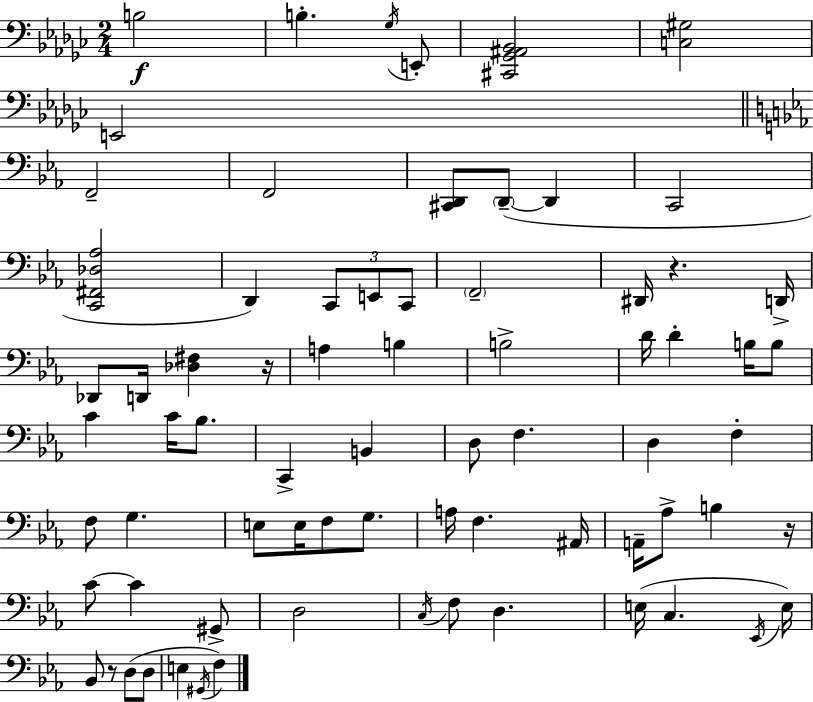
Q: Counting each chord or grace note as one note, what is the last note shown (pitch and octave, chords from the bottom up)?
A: F3